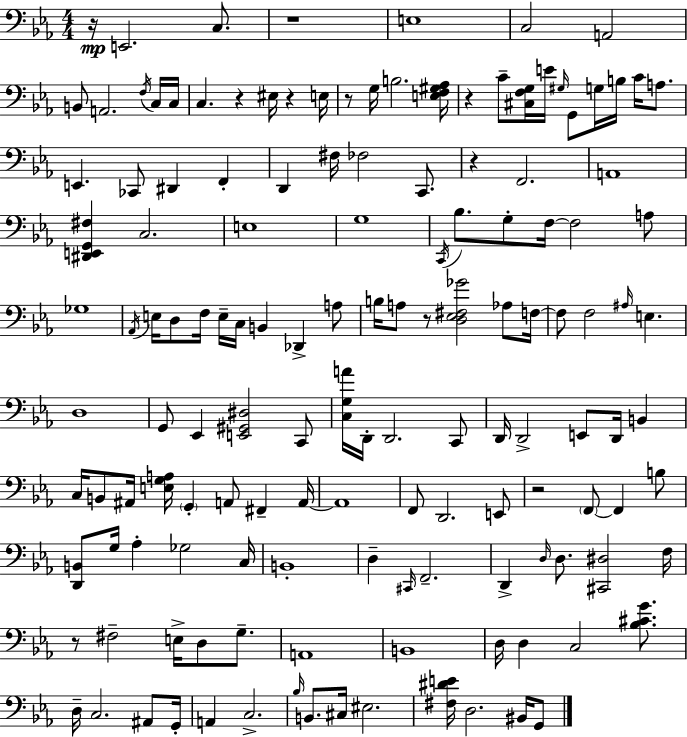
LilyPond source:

{
  \clef bass
  \numericTimeSignature
  \time 4/4
  \key ees \major
  r16\mp e,2. c8. | r1 | e1 | c2 a,2 | \break b,8 a,2. \acciaccatura { f16 } c16 c16 | c4. r4 eis16 r4 e16 | r8 g16 b2. <e f gis aes>16 | r4 c'8-- <cis f g>16 e'16 \grace { gis16 } g,8 g16 b16 c'16 a8. | \break e,4. ces,8 dis,4 f,4-. | d,4 fis16 fes2 c,8. | r4 f,2. | a,1 | \break <dis, e, g, fis>4 c2. | e1 | g1 | \acciaccatura { c,16 } bes8. g8-. f16~ f2 a8 | \break ges1 | \acciaccatura { aes,16 } e16 d8 f16 e16-- c16 b,4 des,4-> a8 | b16 a8 r8 <d ees fis ges'>2 aes8 f16~ | f8 f2 \grace { ais16 } e4. | \break d1 | g,8 ees,4 <e, gis, dis>2 c,8 | <c g a'>16 d,16-. d,2. c,8 | d,16 d,2-> e,8 d,16 b,4 | \break c16 b,8 ais,16 <e g a>16 \parenthesize g,4-. a,8 fis,4-- a,16~ | a,1 | f,8 d,2. e,8 | r2 \parenthesize f,8~ f,4 b8 | \break <d, b,>8 g16 aes4-. ges2 c16 | b,1-. | d4-- \grace { cis,16 } f,2.-- | d,4-> \grace { d16 } d8. <cis, dis>2 f16 | \break r8 fis2-- e16-> d8 g8.-- | a,1 | b,1 | d16 d4 c2 <bes cis' g'>8. | \break d16-- c2. ais,8 g,16-. | a,4 c2.-> | \grace { bes16 } b,8. cis16 eis2. | <fis dis' e'>16 d2. bis,16 g,8 | \break \bar "|."
}